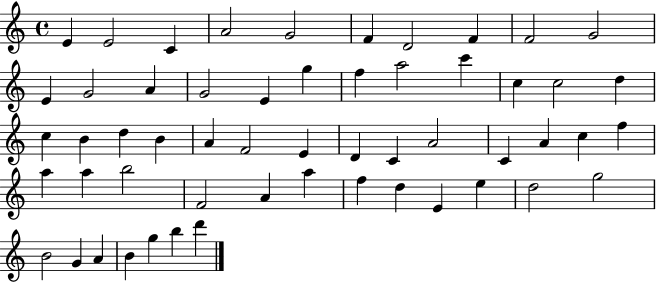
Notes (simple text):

E4/q E4/h C4/q A4/h G4/h F4/q D4/h F4/q F4/h G4/h E4/q G4/h A4/q G4/h E4/q G5/q F5/q A5/h C6/q C5/q C5/h D5/q C5/q B4/q D5/q B4/q A4/q F4/h E4/q D4/q C4/q A4/h C4/q A4/q C5/q F5/q A5/q A5/q B5/h F4/h A4/q A5/q F5/q D5/q E4/q E5/q D5/h G5/h B4/h G4/q A4/q B4/q G5/q B5/q D6/q